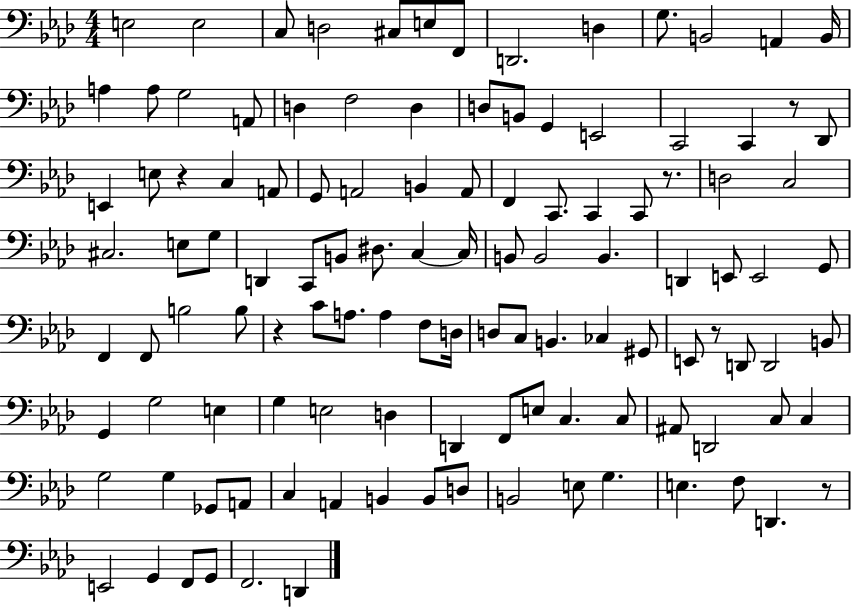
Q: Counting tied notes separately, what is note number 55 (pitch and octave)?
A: E2